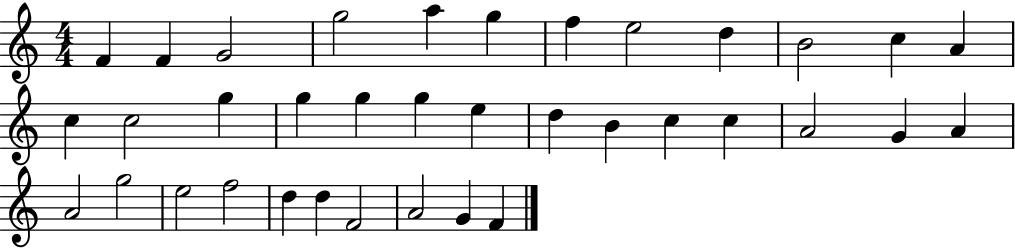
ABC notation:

X:1
T:
M:4/4
L:1/8
K:C
F2 F2 G4 | g4 a2 g2 | f2 e4 d2 | B4 c2 A2 |
c2 c4 g2 | g2 g2 g2 e2 | d2 B2 c2 c2 | A4 G2 A2 |
A4 g4 | e4 f4 | d2 d2 F4 | A4 G2 F2 |]